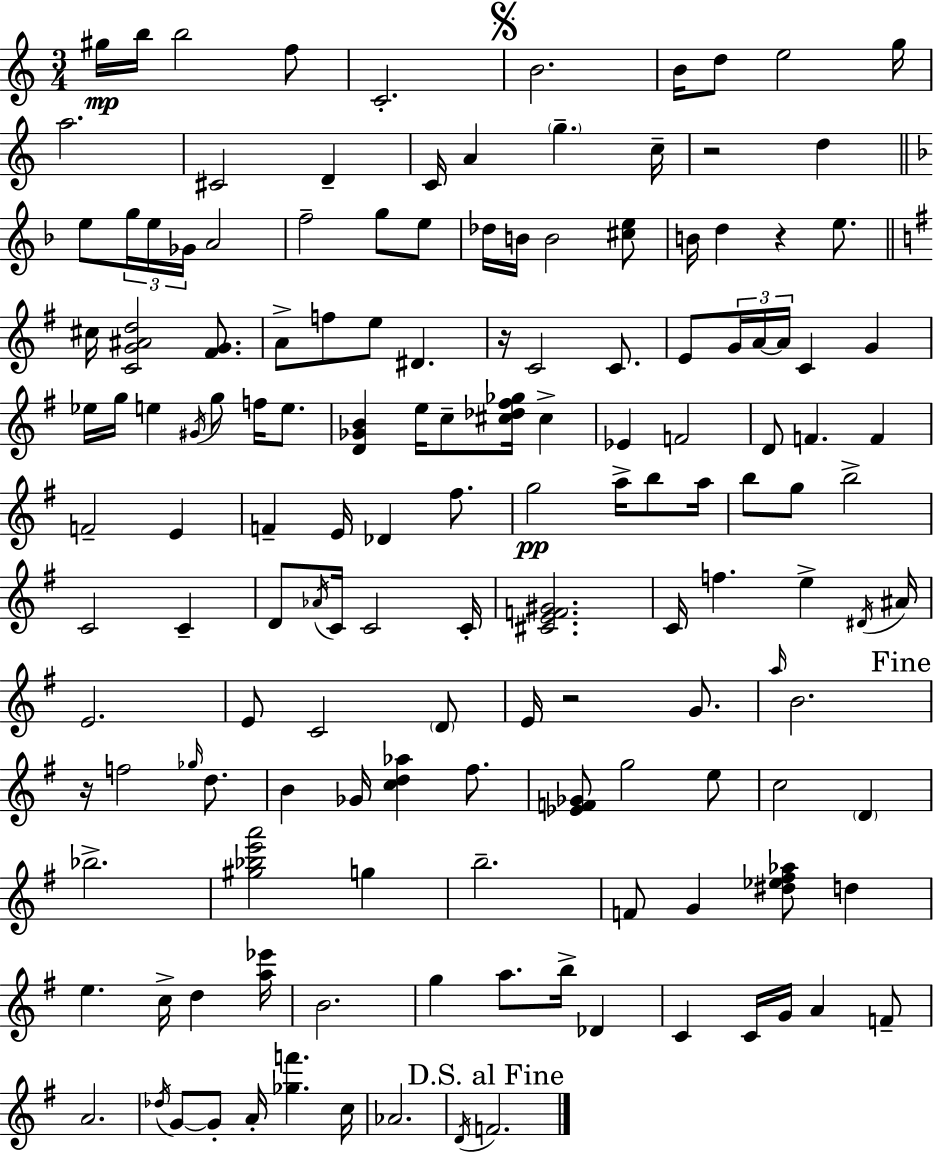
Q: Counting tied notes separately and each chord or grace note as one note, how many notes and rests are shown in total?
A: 148